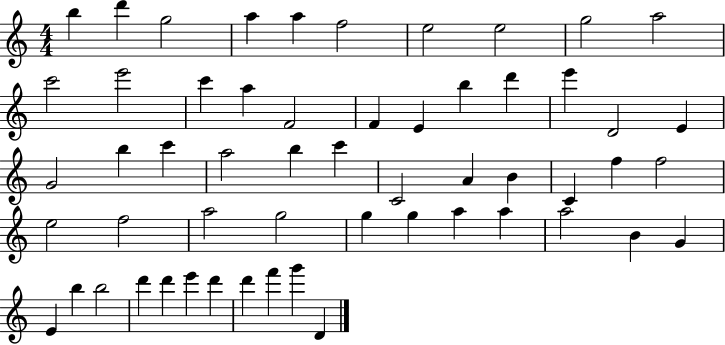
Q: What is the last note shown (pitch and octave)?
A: D4